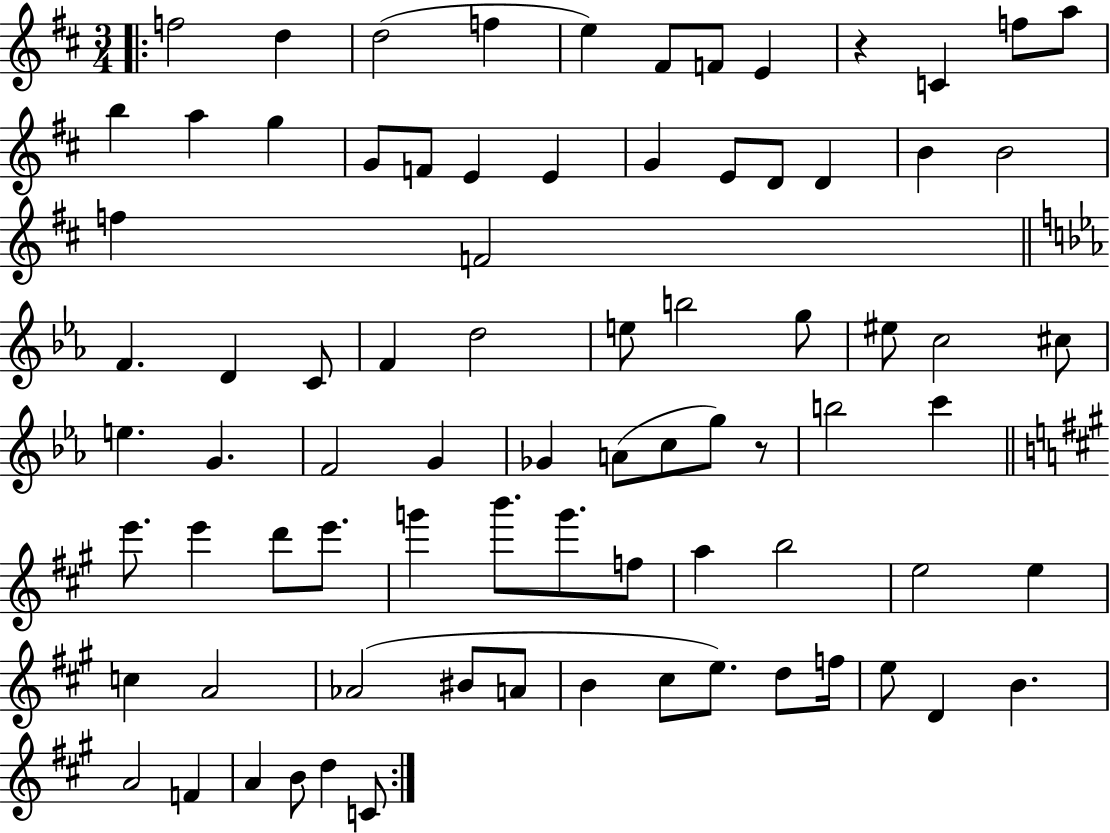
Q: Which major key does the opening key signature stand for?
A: D major